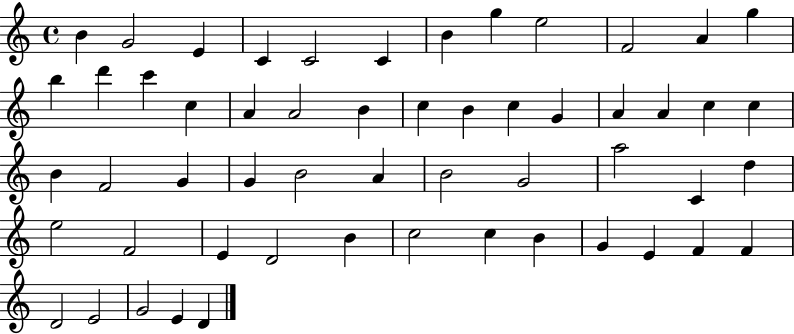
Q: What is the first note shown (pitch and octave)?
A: B4